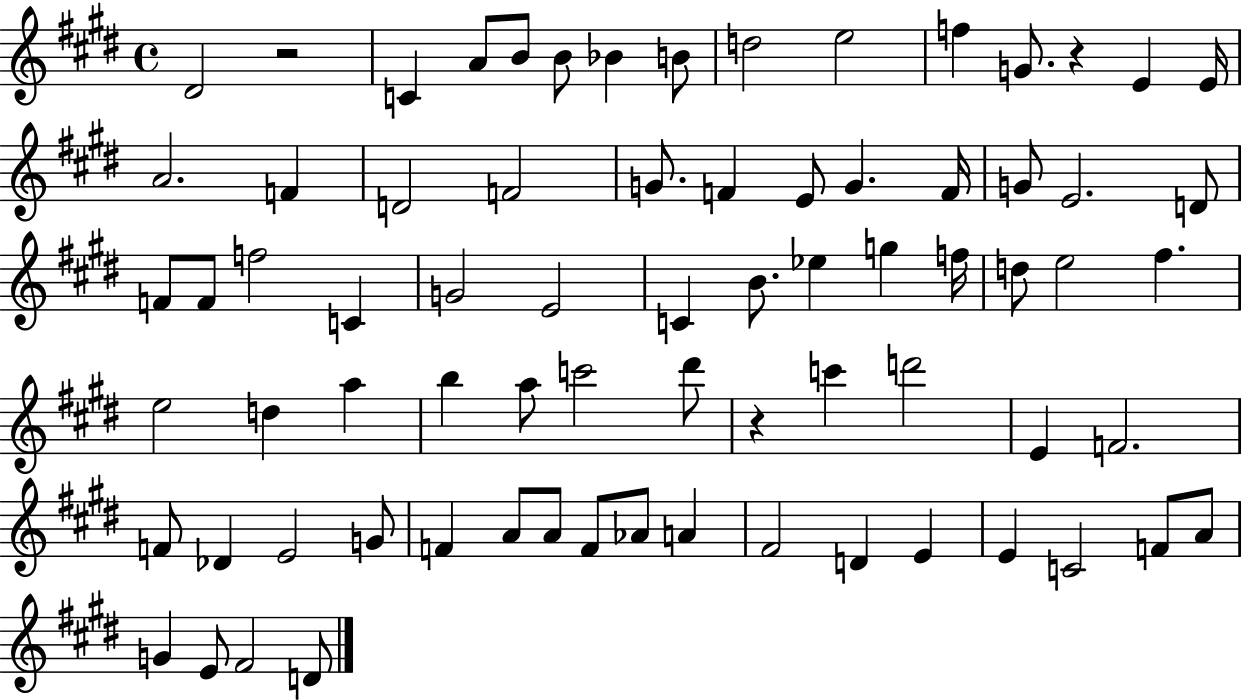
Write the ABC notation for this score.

X:1
T:
M:C
L:1/8
K:E
D4 z4 | =C2 A B B _B2 =B | =d4 e4 | =f2 =G3/2 z2 E2 E/2 |
A6 =F2 | =D4 =F4 | =G3/2 =F2 E =G3 =F/2 | =G E6 =D |
=F =F =f4 =C2 | =G4 E4 | =C2 B3/2 _e2 =g2 =f/2 | =d e4 f3 |
e4 =d2 a2 | b2 a =c'4 d' | z2 =c'2 =d'4 | E2 =F6 |
=F _D2 E4 =G | =F2 A A =F _A =A2 | F4 =D2 E2 | E2 =C4 =F A |
=G2 E F4 =D |]